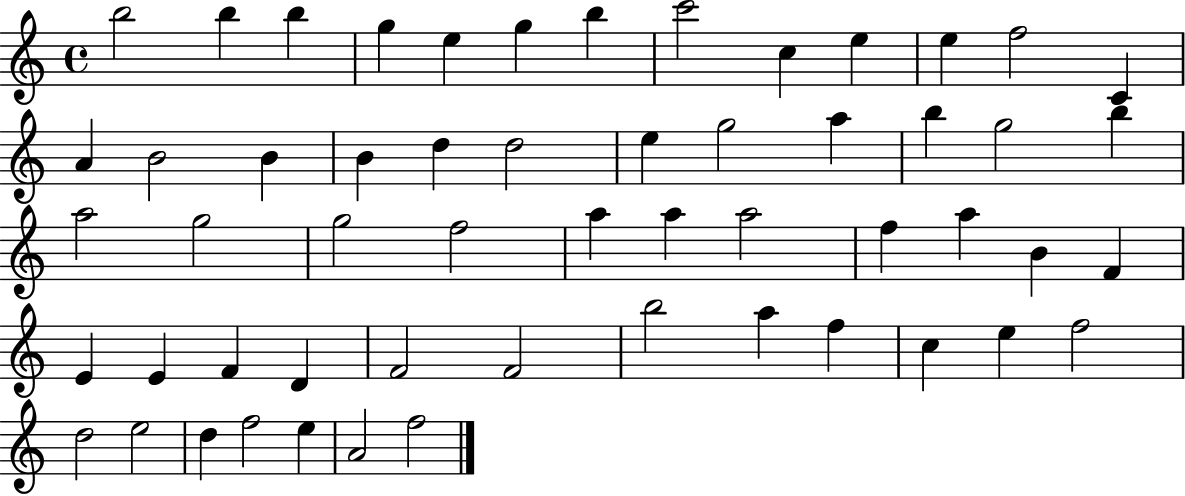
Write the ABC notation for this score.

X:1
T:
M:C
L:1/8
K:C
b4 b2 b2 | g2 e2 g2 b2 | c'4 c2 e2 | e2 f4 C2 |
A2 B4 B2 | B2 d2 d4 | e2 g4 a2 | b2 g4 b2 |
a4 g4 | g4 f4 | a2 a2 a4 | f2 a2 B2 F2 |
E2 E2 F2 D2 | F4 F4 | b4 a2 f2 | c2 e2 f4 |
d4 e4 | d2 f4 e2 | A4 f4 |]